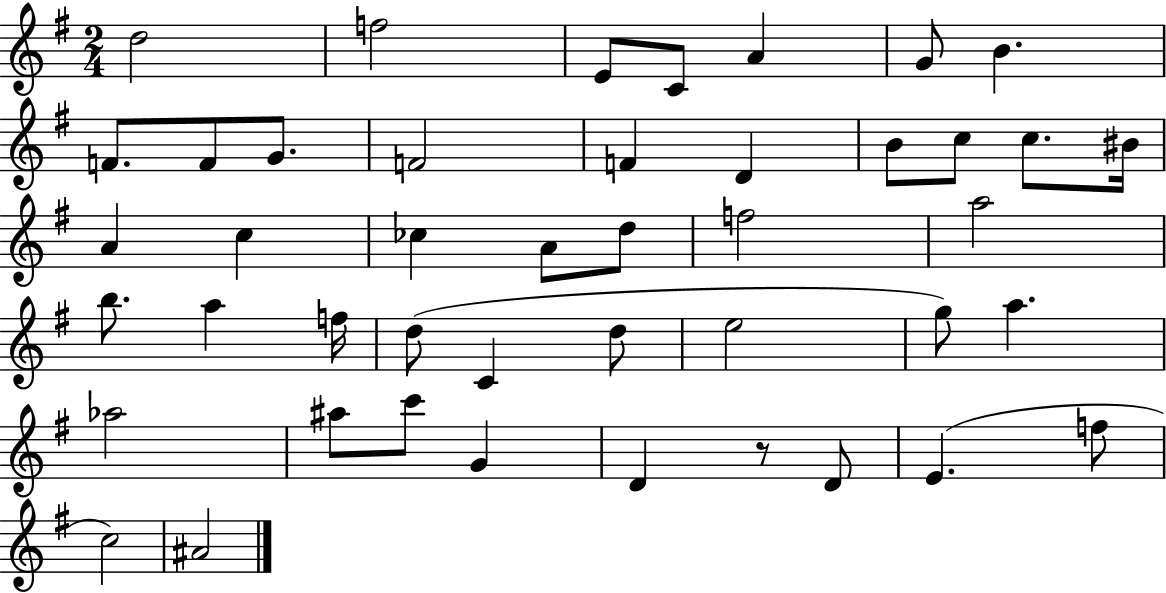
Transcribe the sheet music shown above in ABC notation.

X:1
T:
M:2/4
L:1/8
K:G
d4 | =f4 | E C A2 | G B3 |
=F3/2 =F G3/2 | =F4 | =F2 D2 | B c c3/2 ^B/2 |
A2 c2 | _c2 A d | =f4 | a4 |
b3/2 a2 =f/2 | (d C2 d | e4 | g) a3 |
_a4 | ^a c' G2 | D2 z D | (E3 =f |
c4) | ^A4 |]